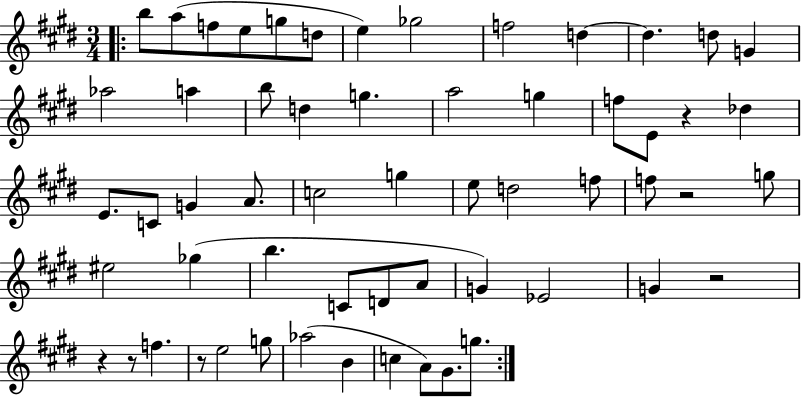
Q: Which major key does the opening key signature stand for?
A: E major